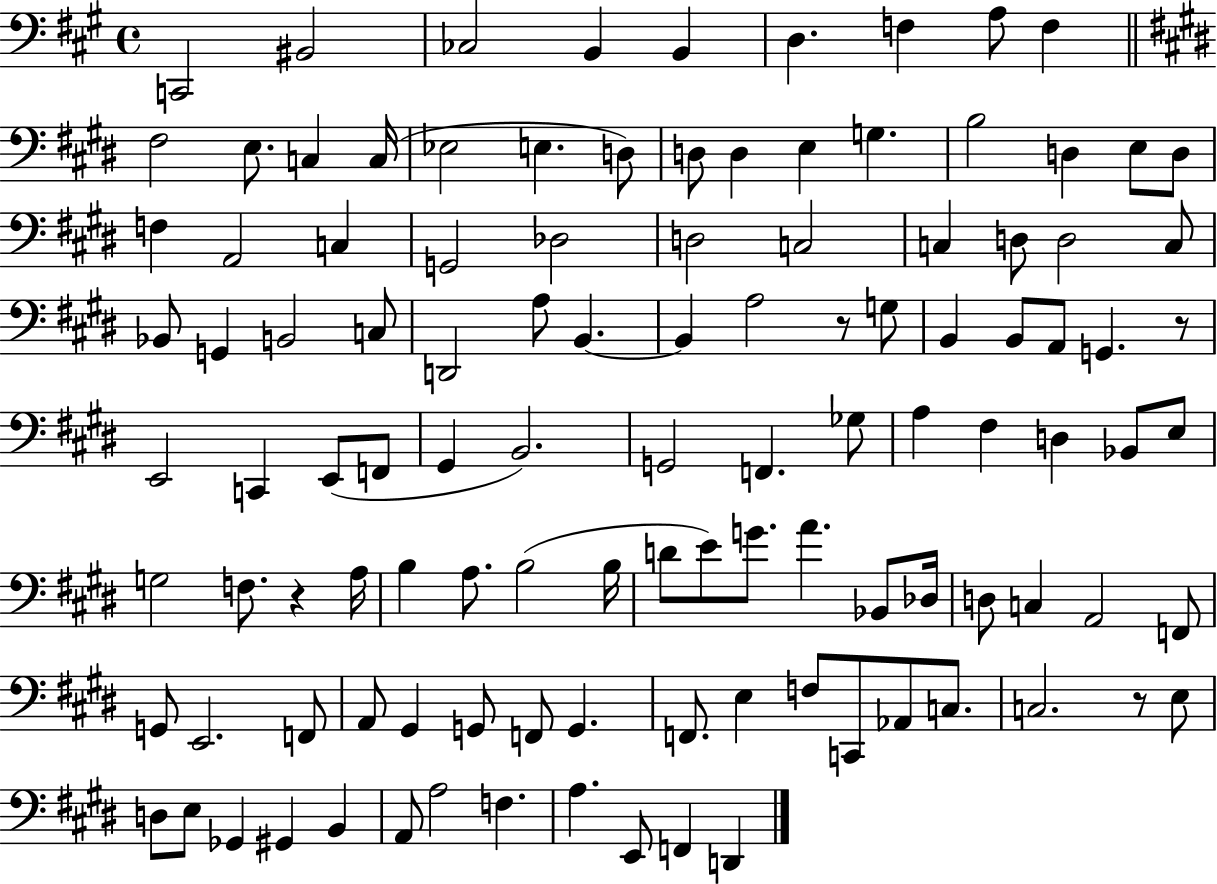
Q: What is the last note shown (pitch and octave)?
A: D2